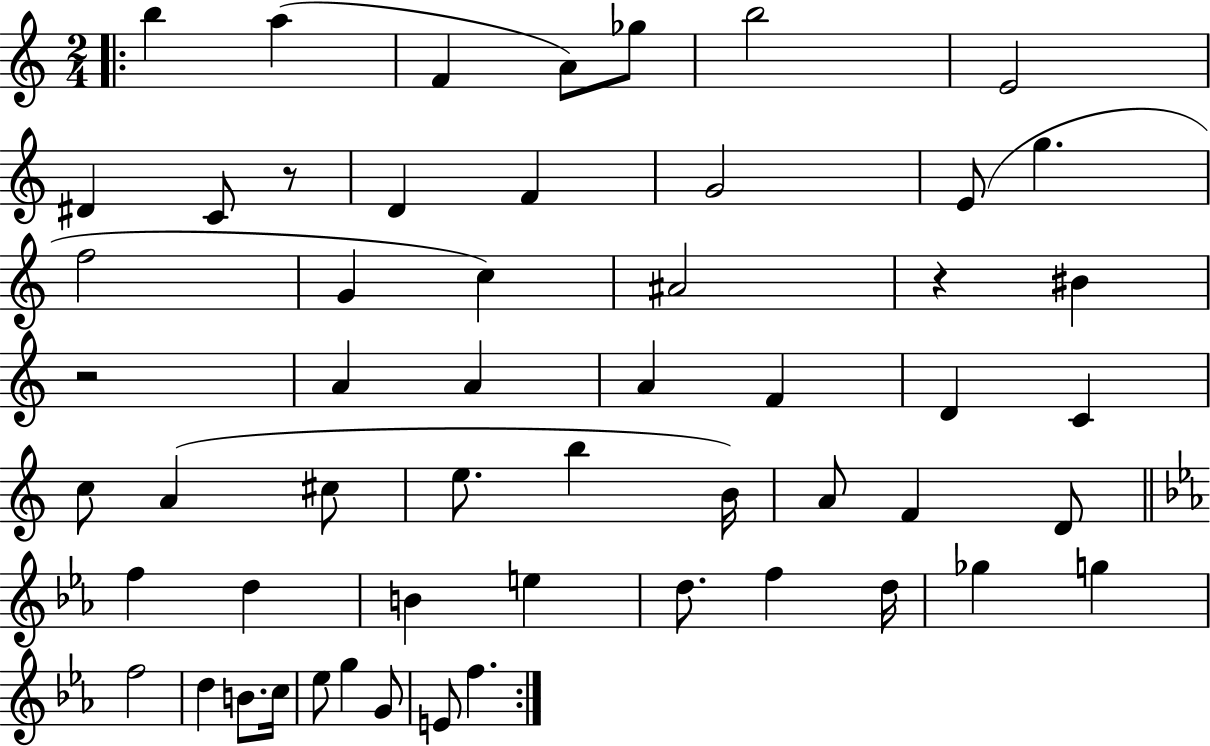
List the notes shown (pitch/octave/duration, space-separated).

B5/q A5/q F4/q A4/e Gb5/e B5/h E4/h D#4/q C4/e R/e D4/q F4/q G4/h E4/e G5/q. F5/h G4/q C5/q A#4/h R/q B#4/q R/h A4/q A4/q A4/q F4/q D4/q C4/q C5/e A4/q C#5/e E5/e. B5/q B4/s A4/e F4/q D4/e F5/q D5/q B4/q E5/q D5/e. F5/q D5/s Gb5/q G5/q F5/h D5/q B4/e. C5/s Eb5/e G5/q G4/e E4/e F5/q.